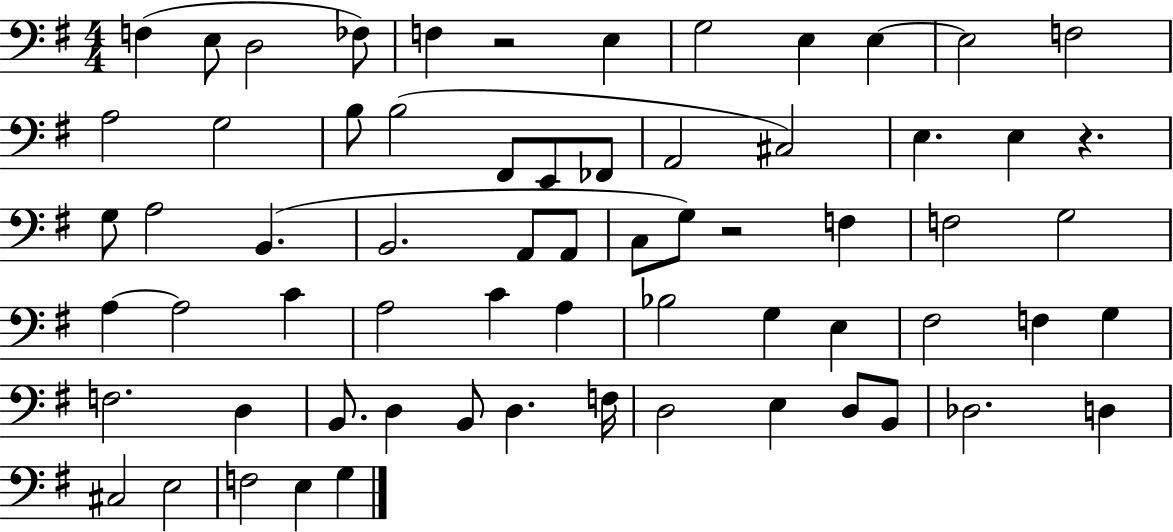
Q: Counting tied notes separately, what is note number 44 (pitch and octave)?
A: F3